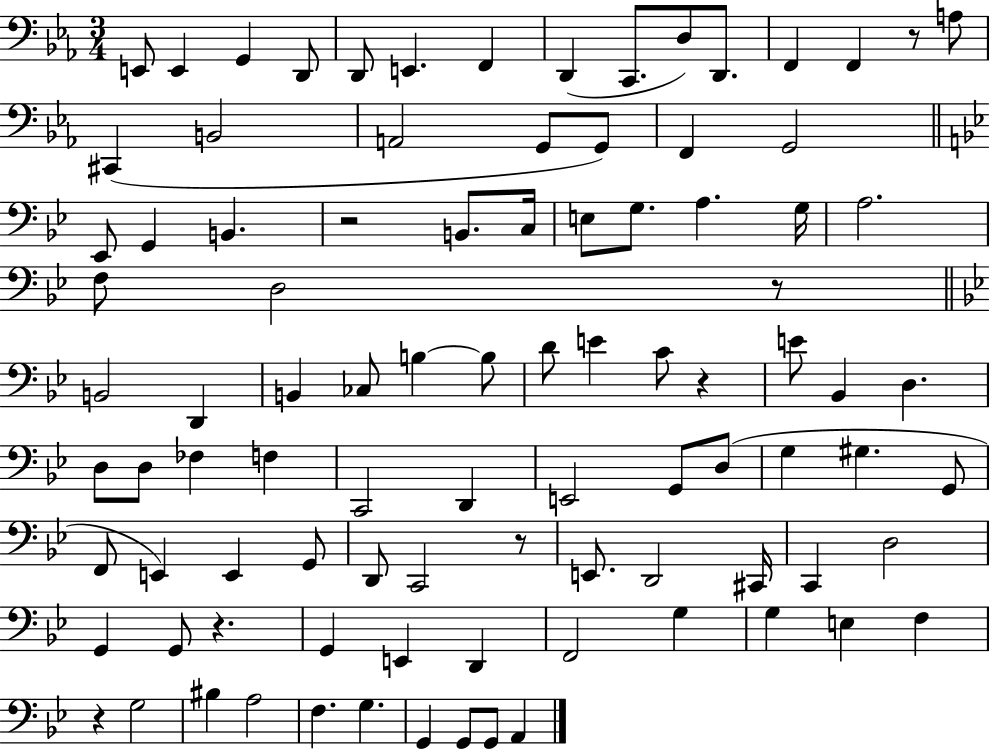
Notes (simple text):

E2/e E2/q G2/q D2/e D2/e E2/q. F2/q D2/q C2/e. D3/e D2/e. F2/q F2/q R/e A3/e C#2/q B2/h A2/h G2/e G2/e F2/q G2/h Eb2/e G2/q B2/q. R/h B2/e. C3/s E3/e G3/e. A3/q. G3/s A3/h. F3/e D3/h R/e B2/h D2/q B2/q Cb3/e B3/q B3/e D4/e E4/q C4/e R/q E4/e Bb2/q D3/q. D3/e D3/e Fb3/q F3/q C2/h D2/q E2/h G2/e D3/e G3/q G#3/q. G2/e F2/e E2/q E2/q G2/e D2/e C2/h R/e E2/e. D2/h C#2/s C2/q D3/h G2/q G2/e R/q. G2/q E2/q D2/q F2/h G3/q G3/q E3/q F3/q R/q G3/h B#3/q A3/h F3/q. G3/q. G2/q G2/e G2/e A2/q